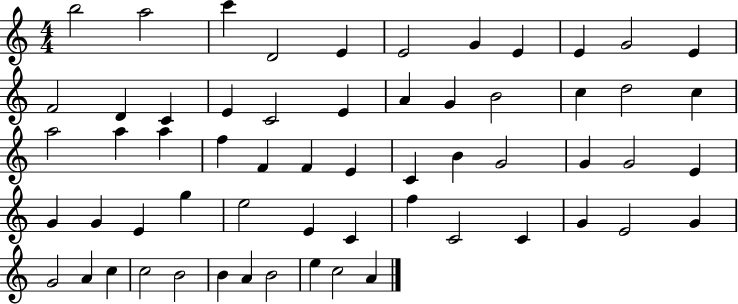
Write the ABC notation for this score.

X:1
T:
M:4/4
L:1/8
K:C
b4 a4 | c'2 D4 E2 | E4 G2 E2 | E2 G4 E2 |
F4 D2 C2 | E2 C4 E2 | A2 G2 B4 | c2 d4 c2 |
a4 a2 a2 | f2 F2 F2 E2 | C2 B2 G4 | G2 G4 E2 |
G2 G2 E2 g2 | e4 E2 C2 | f2 C4 C2 | G2 E4 G2 |
G4 A2 c2 | c4 B4 | B2 A2 B4 | e2 c4 A2 |]